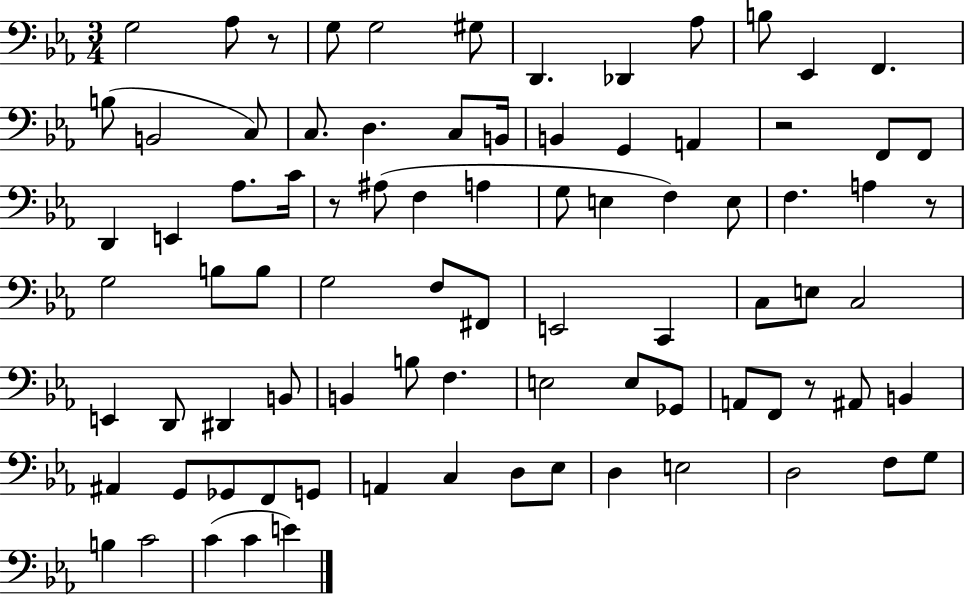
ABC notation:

X:1
T:
M:3/4
L:1/8
K:Eb clef=bass
G,4 A, z | G, G,4 ^G, | D,,3 _D,,2 A, | =B, E,,2 F,,3 |
(=B, =B,,4 C,) | C,3/2 D,3 C, =B,,/2 | =B,,2 G,,2 =A,,2 | z4 F,, F,, |
D,,2 =E,,2 A,3/2 C/2 | z (^A, F,2 =A,2 | G, =E,2 F,2) =E, | F,3 =A,2 z |
G,4 =B, =B, | G,4 F, ^F,, | =E,,4 C,,2 | C, =E, C,4 |
=E,,2 D,, ^D,,2 =B,, | =B,,2 =B, F,3 | =E,4 =E, _G,, | =A,, F,, z ^A,, =B,,2 |
^A,,2 G,, _G,, F,, =G,, | =A,,2 C,2 D, E, | D,2 =E,4 | D,4 F, G, |
=B,2 C4 | (C2 C2 =E2) |]